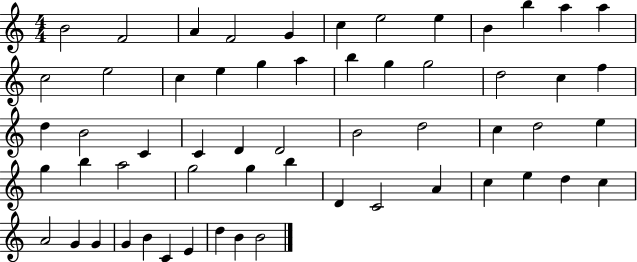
B4/h F4/h A4/q F4/h G4/q C5/q E5/h E5/q B4/q B5/q A5/q A5/q C5/h E5/h C5/q E5/q G5/q A5/q B5/q G5/q G5/h D5/h C5/q F5/q D5/q B4/h C4/q C4/q D4/q D4/h B4/h D5/h C5/q D5/h E5/q G5/q B5/q A5/h G5/h G5/q B5/q D4/q C4/h A4/q C5/q E5/q D5/q C5/q A4/h G4/q G4/q G4/q B4/q C4/q E4/q D5/q B4/q B4/h